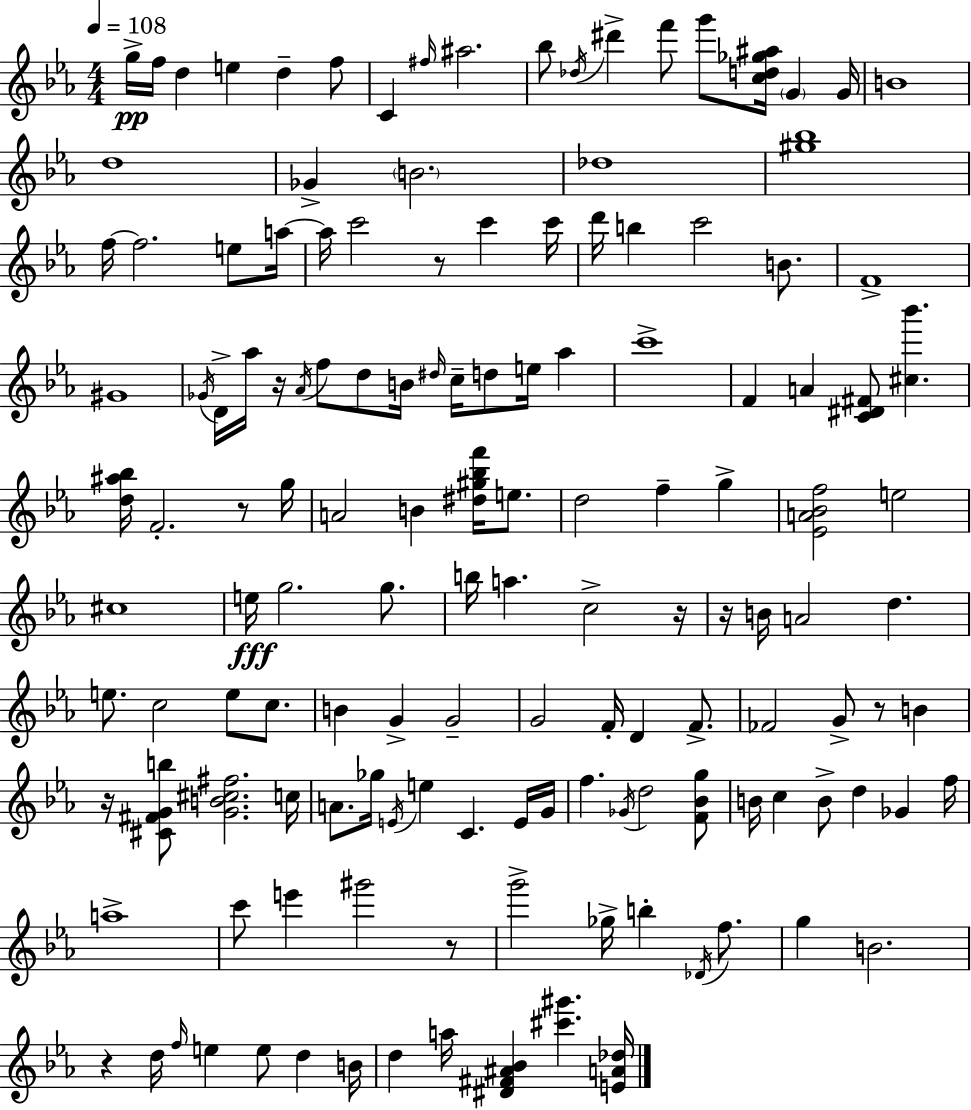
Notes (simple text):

G5/s F5/s D5/q E5/q D5/q F5/e C4/q {F#5/s} A#5/h. Bb5/e {Db5/s} D#6/q F6/e G6/e [C5,D5,Gb5,A#5]/s G4/q G4/s B4/w D5/w Gb4/q B4/h. Db5/w [G#5,Bb5]/w F5/s F5/h. E5/e A5/s A5/s C6/h R/e C6/q C6/s D6/s B5/q C6/h B4/e. F4/w G#4/w {Gb4/s} D4/s Ab5/s R/s {Ab4/s} F5/e D5/e B4/s {D#5/s} C5/s D5/e E5/s Ab5/q C6/w F4/q A4/q [C4,D#4,F#4]/e [C#5,Bb6]/q. [D5,A#5,Bb5]/s F4/h. R/e G5/s A4/h B4/q [D#5,G#5,Bb5,F6]/s E5/e. D5/h F5/q G5/q [Eb4,A4,Bb4,F5]/h E5/h C#5/w E5/s G5/h. G5/e. B5/s A5/q. C5/h R/s R/s B4/s A4/h D5/q. E5/e. C5/h E5/e C5/e. B4/q G4/q G4/h G4/h F4/s D4/q F4/e. Fb4/h G4/e R/e B4/q R/s [C#4,F#4,G4,B5]/e [G4,B4,C#5,F#5]/h. C5/s A4/e. Gb5/s {E4/s} E5/q C4/q. E4/s G4/s F5/q. {Gb4/s} D5/h [F4,Bb4,G5]/e B4/s C5/q B4/e D5/q Gb4/q F5/s A5/w C6/e E6/q G#6/h R/e G6/h Gb5/s B5/q {Db4/s} F5/e. G5/q B4/h. R/q D5/s {F5/s} E5/q E5/e D5/q B4/s D5/q A5/s [D#4,F#4,A#4,Bb4]/q [C#6,G#6]/q. [E4,A4,Db5]/s